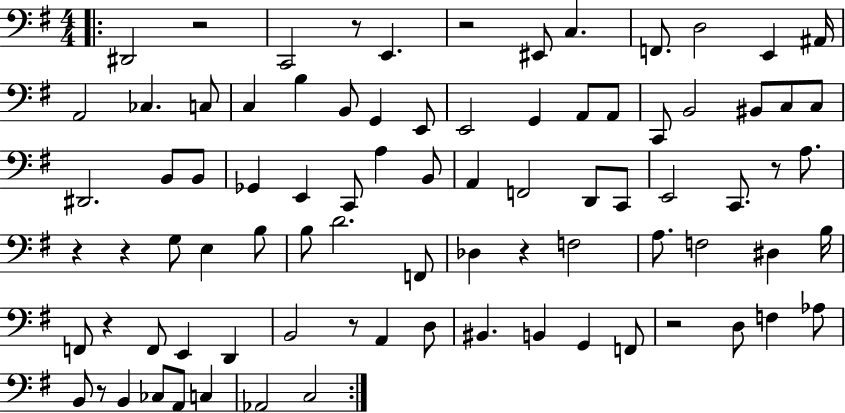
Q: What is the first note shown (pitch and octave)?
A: D#2